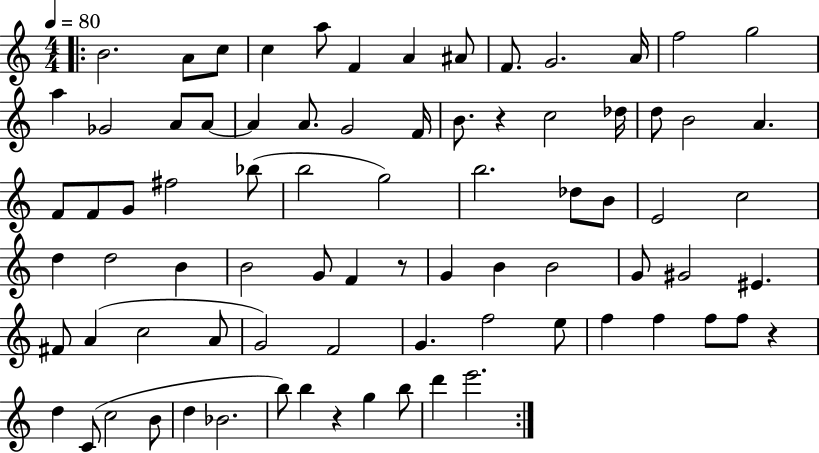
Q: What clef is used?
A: treble